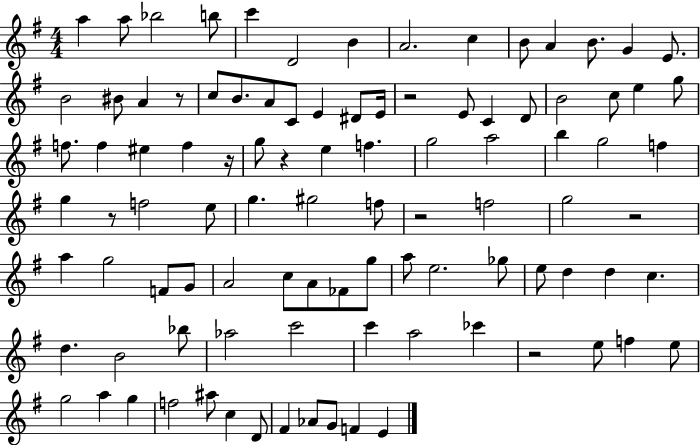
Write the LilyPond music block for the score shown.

{
  \clef treble
  \numericTimeSignature
  \time 4/4
  \key g \major
  a''4 a''8 bes''2 b''8 | c'''4 d'2 b'4 | a'2. c''4 | b'8 a'4 b'8. g'4 e'8. | \break b'2 bis'8 a'4 r8 | c''8 b'8. a'8 c'8 e'4 dis'8 e'16 | r2 e'8 c'4 d'8 | b'2 c''8 e''4 g''8 | \break f''8. f''4 eis''4 f''4 r16 | g''8 r4 e''4 f''4. | g''2 a''2 | b''4 g''2 f''4 | \break g''4 r8 f''2 e''8 | g''4. gis''2 f''8 | r2 f''2 | g''2 r2 | \break a''4 g''2 f'8 g'8 | a'2 c''8 a'8 fes'8 g''8 | a''8 e''2. ges''8 | e''8 d''4 d''4 c''4. | \break d''4. b'2 bes''8 | aes''2 c'''2 | c'''4 a''2 ces'''4 | r2 e''8 f''4 e''8 | \break g''2 a''4 g''4 | f''2 ais''8 c''4 d'8 | fis'4 aes'8 g'8 f'4 e'4 | \bar "|."
}